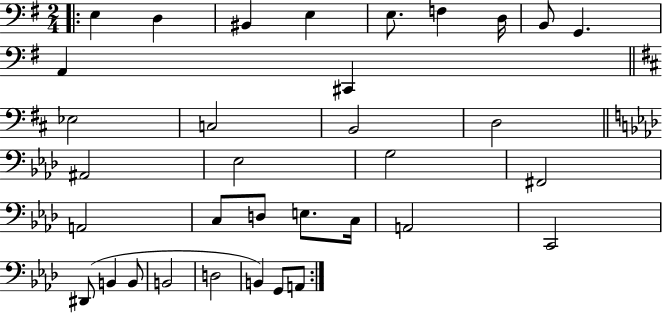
E3/q D3/q B#2/q E3/q E3/e. F3/q D3/s B2/e G2/q. A2/q C#2/q Eb3/h C3/h B2/h D3/h A#2/h Eb3/h G3/h F#2/h A2/h C3/e D3/e E3/e. C3/s A2/h C2/h D#2/e B2/q B2/e B2/h D3/h B2/q G2/e A2/e